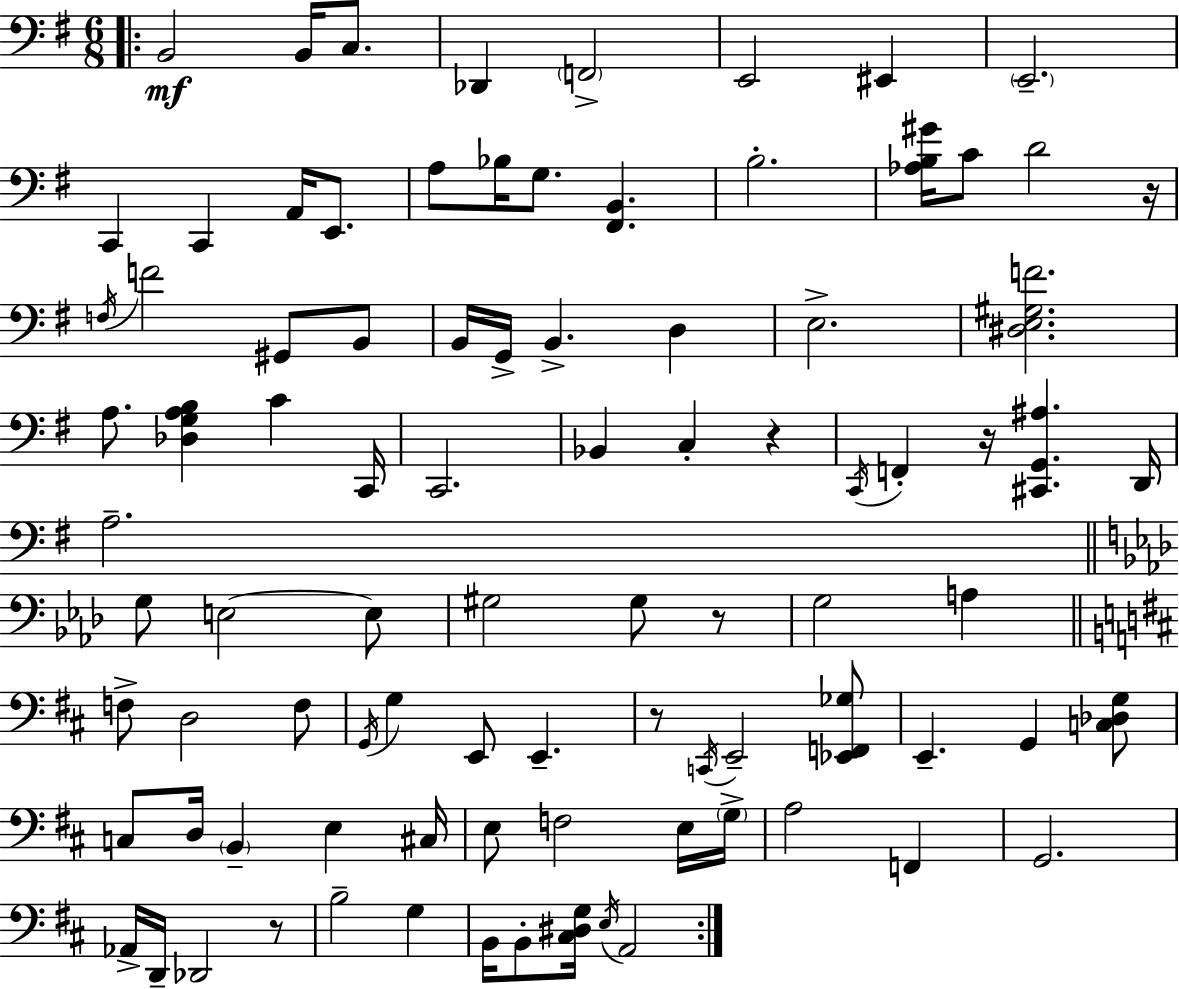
{
  \clef bass
  \numericTimeSignature
  \time 6/8
  \key g \major
  \repeat volta 2 { \bar ".|:" b,2\mf b,16 c8. | des,4 \parenthesize f,2-> | e,2 eis,4 | \parenthesize e,2.-- | \break c,4 c,4 a,16 e,8. | a8 bes16 g8. <fis, b,>4. | b2.-. | <aes b gis'>16 c'8 d'2 r16 | \break \acciaccatura { f16 } f'2 gis,8 b,8 | b,16 g,16-> b,4.-> d4 | e2.-> | <dis e gis f'>2. | \break a8. <des g a b>4 c'4 c,16 | c,2. | bes,4 c4-. r4 | \acciaccatura { c,16 } f,4-. r16 <cis, g, ais>4. d,16 | \break a2.-- | \bar "||" \break \key f \minor g8 e2~ e8 | gis2 gis8 r8 | g2 a4 | \bar "||" \break \key d \major f8-> d2 f8 | \acciaccatura { g,16 } g4 e,8 e,4.-- | r8 \acciaccatura { c,16 } e,2-- <ees, f, ges>8 | e,4.-- g,4 <c des g>8 | \break c8 d16 \parenthesize b,4-- e4 cis16 | e8 f2 e16 \parenthesize g16-> | a2 f,4 | g,2. | \break aes,16-> d,16-- des,2 r8 | b2-- g4 | b,16 b,8-. <cis dis g>16 \acciaccatura { e16 } a,2 | }
}